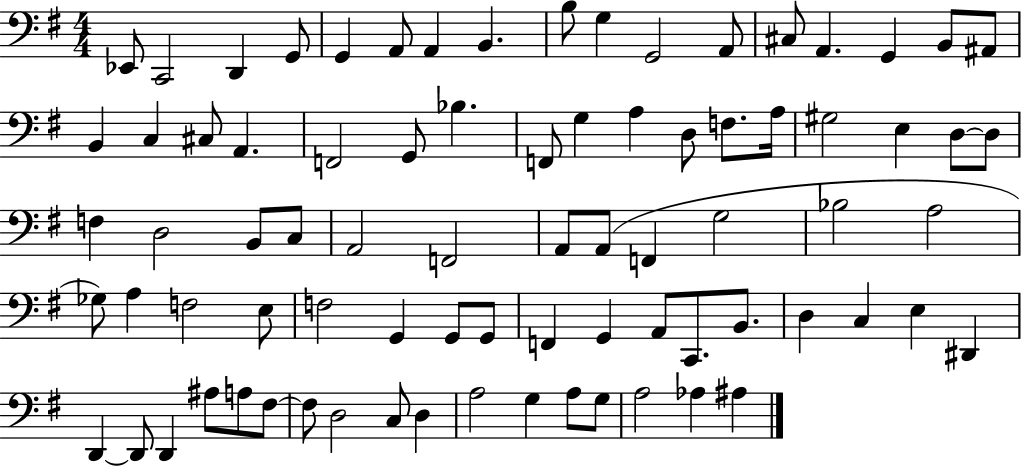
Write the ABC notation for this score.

X:1
T:
M:4/4
L:1/8
K:G clef=bass
_E,, C,,4 D,,2 G,, | G,,2 A,, A,,2 B,,3 | B, G,2 G,,4 A,, | ^C, A,,3 G,,2 B,, ^A,, |
B,,2 C,2 ^C, A,,3 | =F,,4 G,, _B,3 | =F,, G,2 A,2 D, =F,3/2 A,/2 | ^G,4 E,2 D,- D, |
=F,2 D,4 B,, C, | A,,4 =F,,4 | A,, (A,, =F,,2 G,4 | _B,4 A,4 |
_G,) A,2 =F,4 E, | =F,4 G,,2 G,, G,, | =F,,2 G,,2 A,, C,,3/2 B,,3/2 | D,2 C,2 E,2 ^D,,2 |
D,,2- D,, D,,2 ^A, =A, F,- | F, D,4 C, D,2 | A,4 G,2 A, G, | A,4 _A,2 ^A,2 |]